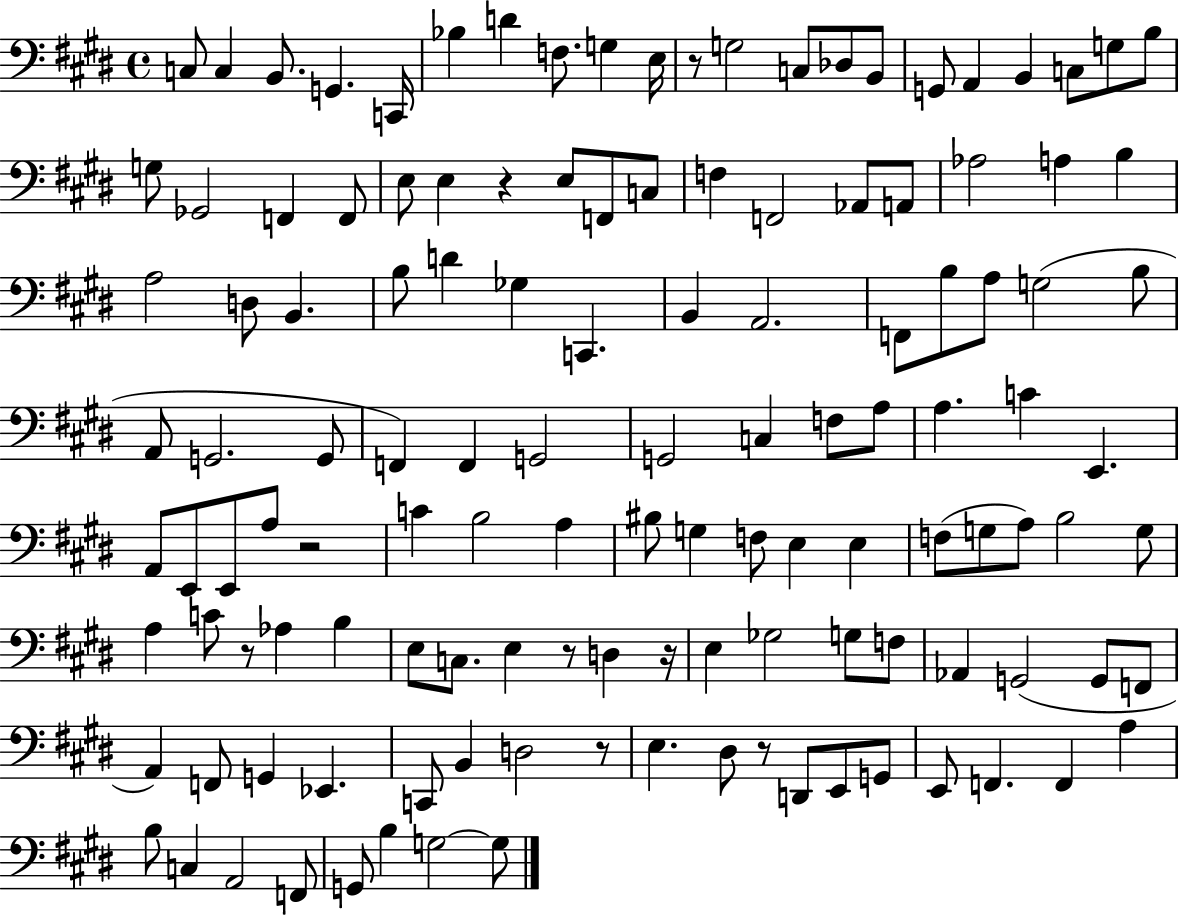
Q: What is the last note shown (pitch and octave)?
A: G3